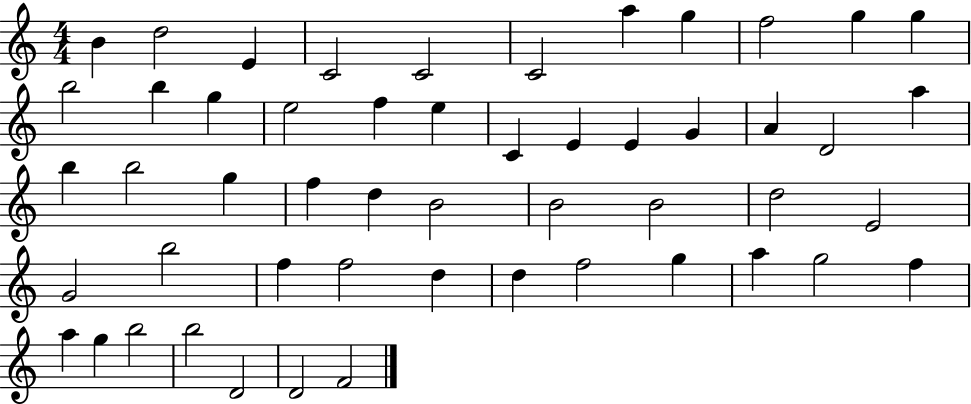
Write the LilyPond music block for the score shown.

{
  \clef treble
  \numericTimeSignature
  \time 4/4
  \key c \major
  b'4 d''2 e'4 | c'2 c'2 | c'2 a''4 g''4 | f''2 g''4 g''4 | \break b''2 b''4 g''4 | e''2 f''4 e''4 | c'4 e'4 e'4 g'4 | a'4 d'2 a''4 | \break b''4 b''2 g''4 | f''4 d''4 b'2 | b'2 b'2 | d''2 e'2 | \break g'2 b''2 | f''4 f''2 d''4 | d''4 f''2 g''4 | a''4 g''2 f''4 | \break a''4 g''4 b''2 | b''2 d'2 | d'2 f'2 | \bar "|."
}